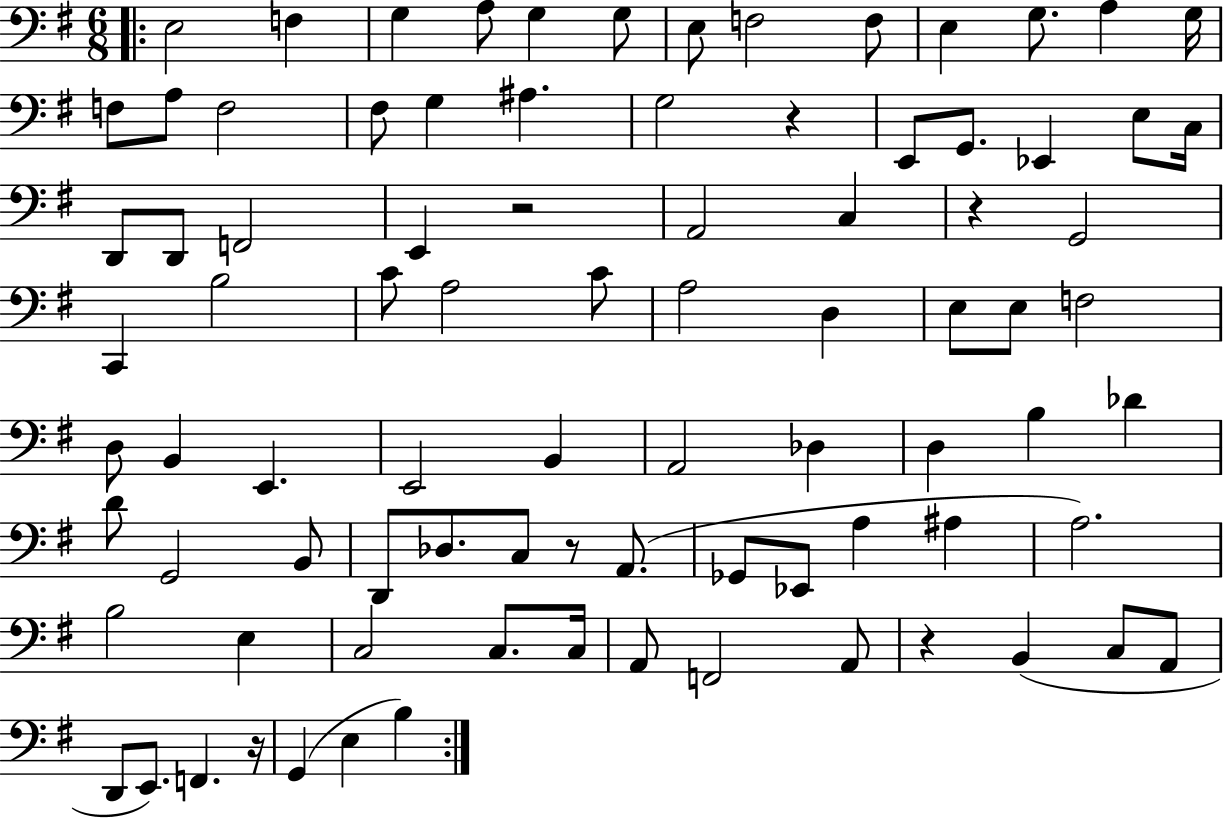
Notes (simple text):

E3/h F3/q G3/q A3/e G3/q G3/e E3/e F3/h F3/e E3/q G3/e. A3/q G3/s F3/e A3/e F3/h F#3/e G3/q A#3/q. G3/h R/q E2/e G2/e. Eb2/q E3/e C3/s D2/e D2/e F2/h E2/q R/h A2/h C3/q R/q G2/h C2/q B3/h C4/e A3/h C4/e A3/h D3/q E3/e E3/e F3/h D3/e B2/q E2/q. E2/h B2/q A2/h Db3/q D3/q B3/q Db4/q D4/e G2/h B2/e D2/e Db3/e. C3/e R/e A2/e. Gb2/e Eb2/e A3/q A#3/q A3/h. B3/h E3/q C3/h C3/e. C3/s A2/e F2/h A2/e R/q B2/q C3/e A2/e D2/e E2/e. F2/q. R/s G2/q E3/q B3/q